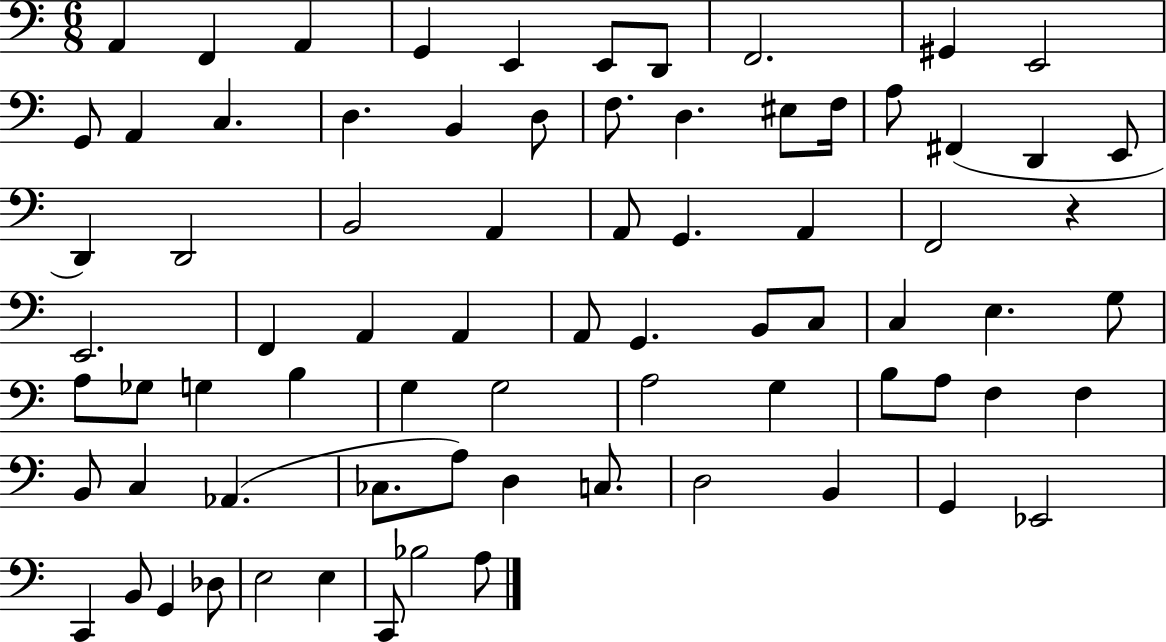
{
  \clef bass
  \numericTimeSignature
  \time 6/8
  \key c \major
  a,4 f,4 a,4 | g,4 e,4 e,8 d,8 | f,2. | gis,4 e,2 | \break g,8 a,4 c4. | d4. b,4 d8 | f8. d4. eis8 f16 | a8 fis,4( d,4 e,8 | \break d,4) d,2 | b,2 a,4 | a,8 g,4. a,4 | f,2 r4 | \break e,2. | f,4 a,4 a,4 | a,8 g,4. b,8 c8 | c4 e4. g8 | \break a8 ges8 g4 b4 | g4 g2 | a2 g4 | b8 a8 f4 f4 | \break b,8 c4 aes,4.( | ces8. a8) d4 c8. | d2 b,4 | g,4 ees,2 | \break c,4 b,8 g,4 des8 | e2 e4 | c,8 bes2 a8 | \bar "|."
}